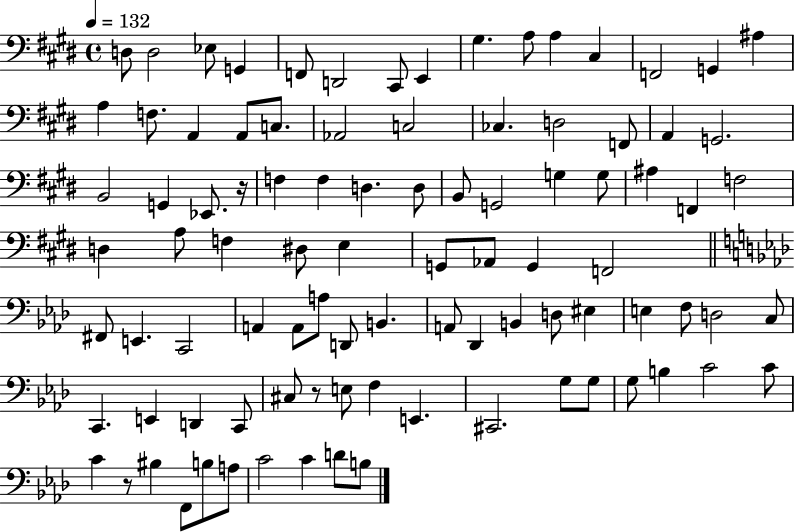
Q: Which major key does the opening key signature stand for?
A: E major